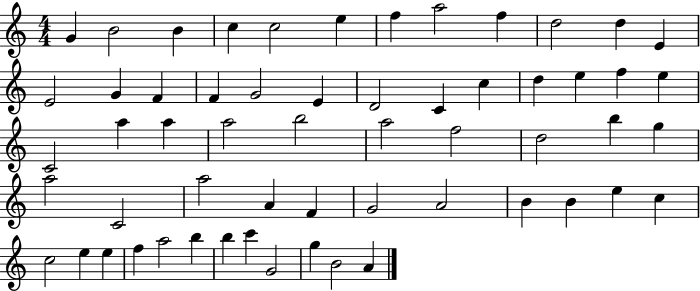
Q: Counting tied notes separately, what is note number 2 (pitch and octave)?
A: B4